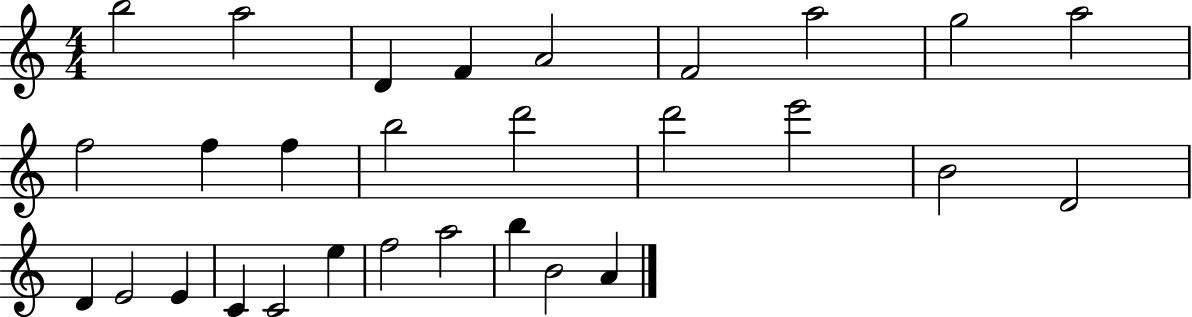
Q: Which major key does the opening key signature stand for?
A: C major